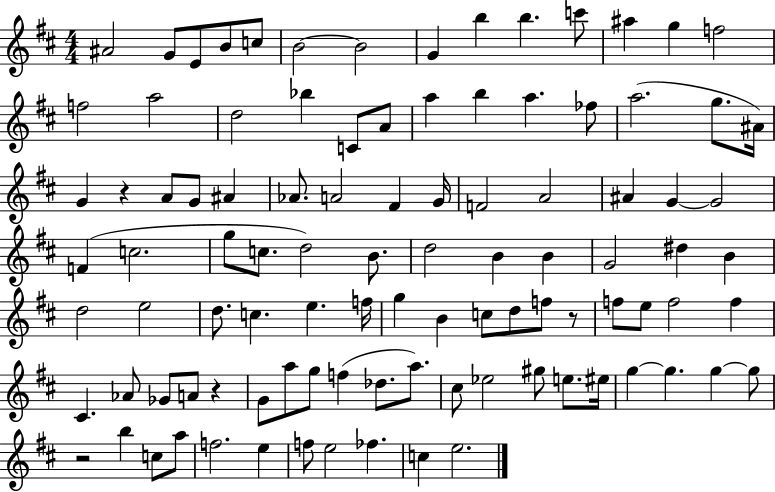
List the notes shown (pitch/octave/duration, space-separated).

A#4/h G4/e E4/e B4/e C5/e B4/h B4/h G4/q B5/q B5/q. C6/e A#5/q G5/q F5/h F5/h A5/h D5/h Bb5/q C4/e A4/e A5/q B5/q A5/q. Fb5/e A5/h. G5/e. A#4/s G4/q R/q A4/e G4/e A#4/q Ab4/e. A4/h F#4/q G4/s F4/h A4/h A#4/q G4/q G4/h F4/q C5/h. G5/e C5/e. D5/h B4/e. D5/h B4/q B4/q G4/h D#5/q B4/q D5/h E5/h D5/e. C5/q. E5/q. F5/s G5/q B4/q C5/e D5/e F5/e R/e F5/e E5/e F5/h F5/q C#4/q. Ab4/e Gb4/e A4/e R/q G4/e A5/e G5/e F5/q Db5/e. A5/e. C#5/e Eb5/h G#5/e E5/e. E#5/s G5/q G5/q. G5/q G5/e R/h B5/q C5/e A5/e F5/h. E5/q F5/e E5/h Fb5/q. C5/q E5/h.